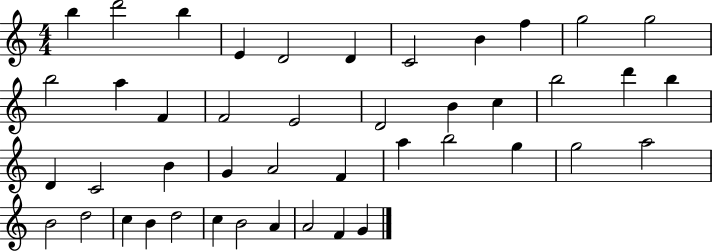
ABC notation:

X:1
T:
M:4/4
L:1/8
K:C
b2 d'4 b2 | E2 D4 D2 | C4 B2 f2 | g4 g4 |
b4 a2 F2 | F4 E4 | D4 B2 c2 | b4 d'2 b2 |
D2 C4 B2 | G2 A4 F2 | a2 b4 g2 | g4 a4 |
B4 d4 | c2 B2 d4 | c2 B4 A2 | A4 F2 G2 |]